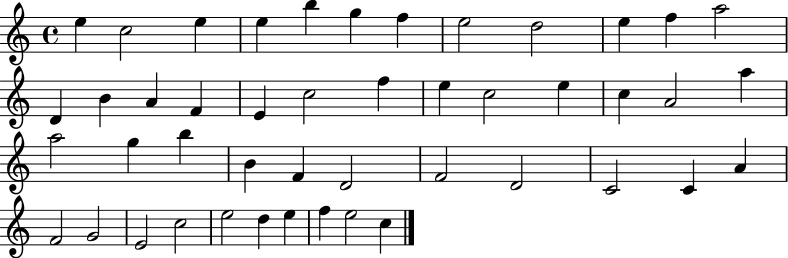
{
  \clef treble
  \time 4/4
  \defaultTimeSignature
  \key c \major
  e''4 c''2 e''4 | e''4 b''4 g''4 f''4 | e''2 d''2 | e''4 f''4 a''2 | \break d'4 b'4 a'4 f'4 | e'4 c''2 f''4 | e''4 c''2 e''4 | c''4 a'2 a''4 | \break a''2 g''4 b''4 | b'4 f'4 d'2 | f'2 d'2 | c'2 c'4 a'4 | \break f'2 g'2 | e'2 c''2 | e''2 d''4 e''4 | f''4 e''2 c''4 | \break \bar "|."
}